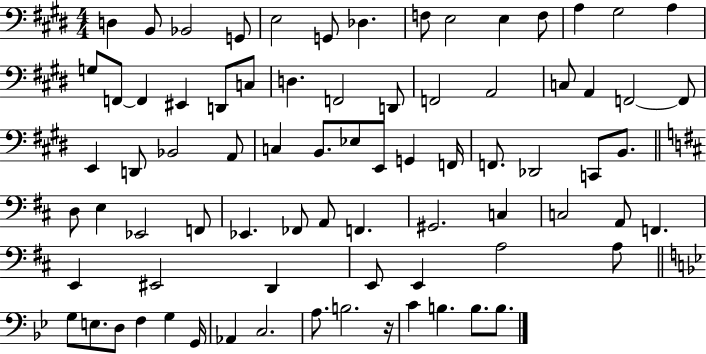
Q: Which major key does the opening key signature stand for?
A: E major